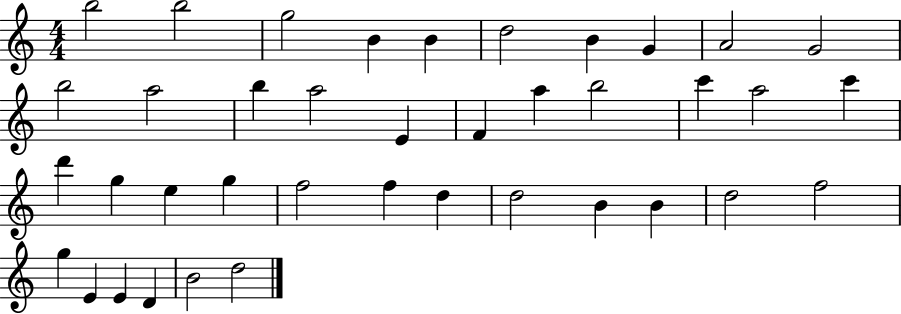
{
  \clef treble
  \numericTimeSignature
  \time 4/4
  \key c \major
  b''2 b''2 | g''2 b'4 b'4 | d''2 b'4 g'4 | a'2 g'2 | \break b''2 a''2 | b''4 a''2 e'4 | f'4 a''4 b''2 | c'''4 a''2 c'''4 | \break d'''4 g''4 e''4 g''4 | f''2 f''4 d''4 | d''2 b'4 b'4 | d''2 f''2 | \break g''4 e'4 e'4 d'4 | b'2 d''2 | \bar "|."
}